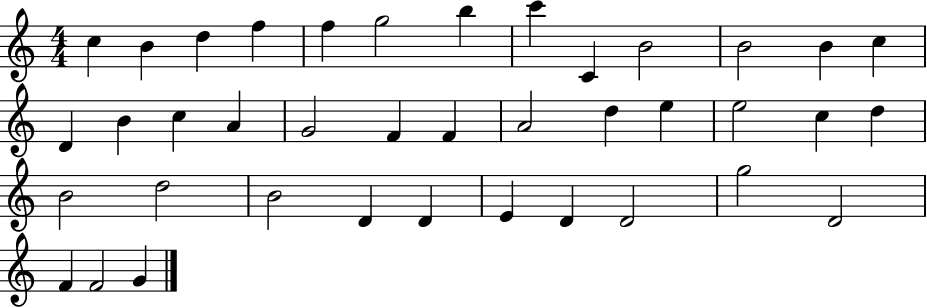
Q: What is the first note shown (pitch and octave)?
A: C5